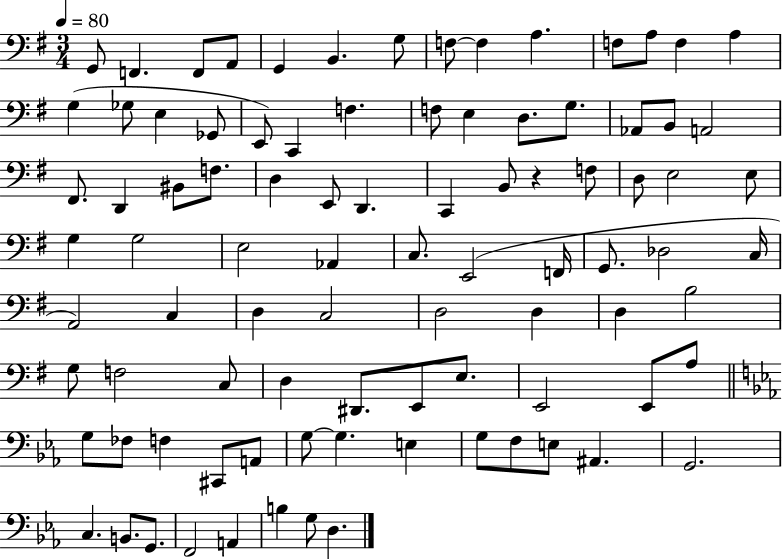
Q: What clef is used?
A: bass